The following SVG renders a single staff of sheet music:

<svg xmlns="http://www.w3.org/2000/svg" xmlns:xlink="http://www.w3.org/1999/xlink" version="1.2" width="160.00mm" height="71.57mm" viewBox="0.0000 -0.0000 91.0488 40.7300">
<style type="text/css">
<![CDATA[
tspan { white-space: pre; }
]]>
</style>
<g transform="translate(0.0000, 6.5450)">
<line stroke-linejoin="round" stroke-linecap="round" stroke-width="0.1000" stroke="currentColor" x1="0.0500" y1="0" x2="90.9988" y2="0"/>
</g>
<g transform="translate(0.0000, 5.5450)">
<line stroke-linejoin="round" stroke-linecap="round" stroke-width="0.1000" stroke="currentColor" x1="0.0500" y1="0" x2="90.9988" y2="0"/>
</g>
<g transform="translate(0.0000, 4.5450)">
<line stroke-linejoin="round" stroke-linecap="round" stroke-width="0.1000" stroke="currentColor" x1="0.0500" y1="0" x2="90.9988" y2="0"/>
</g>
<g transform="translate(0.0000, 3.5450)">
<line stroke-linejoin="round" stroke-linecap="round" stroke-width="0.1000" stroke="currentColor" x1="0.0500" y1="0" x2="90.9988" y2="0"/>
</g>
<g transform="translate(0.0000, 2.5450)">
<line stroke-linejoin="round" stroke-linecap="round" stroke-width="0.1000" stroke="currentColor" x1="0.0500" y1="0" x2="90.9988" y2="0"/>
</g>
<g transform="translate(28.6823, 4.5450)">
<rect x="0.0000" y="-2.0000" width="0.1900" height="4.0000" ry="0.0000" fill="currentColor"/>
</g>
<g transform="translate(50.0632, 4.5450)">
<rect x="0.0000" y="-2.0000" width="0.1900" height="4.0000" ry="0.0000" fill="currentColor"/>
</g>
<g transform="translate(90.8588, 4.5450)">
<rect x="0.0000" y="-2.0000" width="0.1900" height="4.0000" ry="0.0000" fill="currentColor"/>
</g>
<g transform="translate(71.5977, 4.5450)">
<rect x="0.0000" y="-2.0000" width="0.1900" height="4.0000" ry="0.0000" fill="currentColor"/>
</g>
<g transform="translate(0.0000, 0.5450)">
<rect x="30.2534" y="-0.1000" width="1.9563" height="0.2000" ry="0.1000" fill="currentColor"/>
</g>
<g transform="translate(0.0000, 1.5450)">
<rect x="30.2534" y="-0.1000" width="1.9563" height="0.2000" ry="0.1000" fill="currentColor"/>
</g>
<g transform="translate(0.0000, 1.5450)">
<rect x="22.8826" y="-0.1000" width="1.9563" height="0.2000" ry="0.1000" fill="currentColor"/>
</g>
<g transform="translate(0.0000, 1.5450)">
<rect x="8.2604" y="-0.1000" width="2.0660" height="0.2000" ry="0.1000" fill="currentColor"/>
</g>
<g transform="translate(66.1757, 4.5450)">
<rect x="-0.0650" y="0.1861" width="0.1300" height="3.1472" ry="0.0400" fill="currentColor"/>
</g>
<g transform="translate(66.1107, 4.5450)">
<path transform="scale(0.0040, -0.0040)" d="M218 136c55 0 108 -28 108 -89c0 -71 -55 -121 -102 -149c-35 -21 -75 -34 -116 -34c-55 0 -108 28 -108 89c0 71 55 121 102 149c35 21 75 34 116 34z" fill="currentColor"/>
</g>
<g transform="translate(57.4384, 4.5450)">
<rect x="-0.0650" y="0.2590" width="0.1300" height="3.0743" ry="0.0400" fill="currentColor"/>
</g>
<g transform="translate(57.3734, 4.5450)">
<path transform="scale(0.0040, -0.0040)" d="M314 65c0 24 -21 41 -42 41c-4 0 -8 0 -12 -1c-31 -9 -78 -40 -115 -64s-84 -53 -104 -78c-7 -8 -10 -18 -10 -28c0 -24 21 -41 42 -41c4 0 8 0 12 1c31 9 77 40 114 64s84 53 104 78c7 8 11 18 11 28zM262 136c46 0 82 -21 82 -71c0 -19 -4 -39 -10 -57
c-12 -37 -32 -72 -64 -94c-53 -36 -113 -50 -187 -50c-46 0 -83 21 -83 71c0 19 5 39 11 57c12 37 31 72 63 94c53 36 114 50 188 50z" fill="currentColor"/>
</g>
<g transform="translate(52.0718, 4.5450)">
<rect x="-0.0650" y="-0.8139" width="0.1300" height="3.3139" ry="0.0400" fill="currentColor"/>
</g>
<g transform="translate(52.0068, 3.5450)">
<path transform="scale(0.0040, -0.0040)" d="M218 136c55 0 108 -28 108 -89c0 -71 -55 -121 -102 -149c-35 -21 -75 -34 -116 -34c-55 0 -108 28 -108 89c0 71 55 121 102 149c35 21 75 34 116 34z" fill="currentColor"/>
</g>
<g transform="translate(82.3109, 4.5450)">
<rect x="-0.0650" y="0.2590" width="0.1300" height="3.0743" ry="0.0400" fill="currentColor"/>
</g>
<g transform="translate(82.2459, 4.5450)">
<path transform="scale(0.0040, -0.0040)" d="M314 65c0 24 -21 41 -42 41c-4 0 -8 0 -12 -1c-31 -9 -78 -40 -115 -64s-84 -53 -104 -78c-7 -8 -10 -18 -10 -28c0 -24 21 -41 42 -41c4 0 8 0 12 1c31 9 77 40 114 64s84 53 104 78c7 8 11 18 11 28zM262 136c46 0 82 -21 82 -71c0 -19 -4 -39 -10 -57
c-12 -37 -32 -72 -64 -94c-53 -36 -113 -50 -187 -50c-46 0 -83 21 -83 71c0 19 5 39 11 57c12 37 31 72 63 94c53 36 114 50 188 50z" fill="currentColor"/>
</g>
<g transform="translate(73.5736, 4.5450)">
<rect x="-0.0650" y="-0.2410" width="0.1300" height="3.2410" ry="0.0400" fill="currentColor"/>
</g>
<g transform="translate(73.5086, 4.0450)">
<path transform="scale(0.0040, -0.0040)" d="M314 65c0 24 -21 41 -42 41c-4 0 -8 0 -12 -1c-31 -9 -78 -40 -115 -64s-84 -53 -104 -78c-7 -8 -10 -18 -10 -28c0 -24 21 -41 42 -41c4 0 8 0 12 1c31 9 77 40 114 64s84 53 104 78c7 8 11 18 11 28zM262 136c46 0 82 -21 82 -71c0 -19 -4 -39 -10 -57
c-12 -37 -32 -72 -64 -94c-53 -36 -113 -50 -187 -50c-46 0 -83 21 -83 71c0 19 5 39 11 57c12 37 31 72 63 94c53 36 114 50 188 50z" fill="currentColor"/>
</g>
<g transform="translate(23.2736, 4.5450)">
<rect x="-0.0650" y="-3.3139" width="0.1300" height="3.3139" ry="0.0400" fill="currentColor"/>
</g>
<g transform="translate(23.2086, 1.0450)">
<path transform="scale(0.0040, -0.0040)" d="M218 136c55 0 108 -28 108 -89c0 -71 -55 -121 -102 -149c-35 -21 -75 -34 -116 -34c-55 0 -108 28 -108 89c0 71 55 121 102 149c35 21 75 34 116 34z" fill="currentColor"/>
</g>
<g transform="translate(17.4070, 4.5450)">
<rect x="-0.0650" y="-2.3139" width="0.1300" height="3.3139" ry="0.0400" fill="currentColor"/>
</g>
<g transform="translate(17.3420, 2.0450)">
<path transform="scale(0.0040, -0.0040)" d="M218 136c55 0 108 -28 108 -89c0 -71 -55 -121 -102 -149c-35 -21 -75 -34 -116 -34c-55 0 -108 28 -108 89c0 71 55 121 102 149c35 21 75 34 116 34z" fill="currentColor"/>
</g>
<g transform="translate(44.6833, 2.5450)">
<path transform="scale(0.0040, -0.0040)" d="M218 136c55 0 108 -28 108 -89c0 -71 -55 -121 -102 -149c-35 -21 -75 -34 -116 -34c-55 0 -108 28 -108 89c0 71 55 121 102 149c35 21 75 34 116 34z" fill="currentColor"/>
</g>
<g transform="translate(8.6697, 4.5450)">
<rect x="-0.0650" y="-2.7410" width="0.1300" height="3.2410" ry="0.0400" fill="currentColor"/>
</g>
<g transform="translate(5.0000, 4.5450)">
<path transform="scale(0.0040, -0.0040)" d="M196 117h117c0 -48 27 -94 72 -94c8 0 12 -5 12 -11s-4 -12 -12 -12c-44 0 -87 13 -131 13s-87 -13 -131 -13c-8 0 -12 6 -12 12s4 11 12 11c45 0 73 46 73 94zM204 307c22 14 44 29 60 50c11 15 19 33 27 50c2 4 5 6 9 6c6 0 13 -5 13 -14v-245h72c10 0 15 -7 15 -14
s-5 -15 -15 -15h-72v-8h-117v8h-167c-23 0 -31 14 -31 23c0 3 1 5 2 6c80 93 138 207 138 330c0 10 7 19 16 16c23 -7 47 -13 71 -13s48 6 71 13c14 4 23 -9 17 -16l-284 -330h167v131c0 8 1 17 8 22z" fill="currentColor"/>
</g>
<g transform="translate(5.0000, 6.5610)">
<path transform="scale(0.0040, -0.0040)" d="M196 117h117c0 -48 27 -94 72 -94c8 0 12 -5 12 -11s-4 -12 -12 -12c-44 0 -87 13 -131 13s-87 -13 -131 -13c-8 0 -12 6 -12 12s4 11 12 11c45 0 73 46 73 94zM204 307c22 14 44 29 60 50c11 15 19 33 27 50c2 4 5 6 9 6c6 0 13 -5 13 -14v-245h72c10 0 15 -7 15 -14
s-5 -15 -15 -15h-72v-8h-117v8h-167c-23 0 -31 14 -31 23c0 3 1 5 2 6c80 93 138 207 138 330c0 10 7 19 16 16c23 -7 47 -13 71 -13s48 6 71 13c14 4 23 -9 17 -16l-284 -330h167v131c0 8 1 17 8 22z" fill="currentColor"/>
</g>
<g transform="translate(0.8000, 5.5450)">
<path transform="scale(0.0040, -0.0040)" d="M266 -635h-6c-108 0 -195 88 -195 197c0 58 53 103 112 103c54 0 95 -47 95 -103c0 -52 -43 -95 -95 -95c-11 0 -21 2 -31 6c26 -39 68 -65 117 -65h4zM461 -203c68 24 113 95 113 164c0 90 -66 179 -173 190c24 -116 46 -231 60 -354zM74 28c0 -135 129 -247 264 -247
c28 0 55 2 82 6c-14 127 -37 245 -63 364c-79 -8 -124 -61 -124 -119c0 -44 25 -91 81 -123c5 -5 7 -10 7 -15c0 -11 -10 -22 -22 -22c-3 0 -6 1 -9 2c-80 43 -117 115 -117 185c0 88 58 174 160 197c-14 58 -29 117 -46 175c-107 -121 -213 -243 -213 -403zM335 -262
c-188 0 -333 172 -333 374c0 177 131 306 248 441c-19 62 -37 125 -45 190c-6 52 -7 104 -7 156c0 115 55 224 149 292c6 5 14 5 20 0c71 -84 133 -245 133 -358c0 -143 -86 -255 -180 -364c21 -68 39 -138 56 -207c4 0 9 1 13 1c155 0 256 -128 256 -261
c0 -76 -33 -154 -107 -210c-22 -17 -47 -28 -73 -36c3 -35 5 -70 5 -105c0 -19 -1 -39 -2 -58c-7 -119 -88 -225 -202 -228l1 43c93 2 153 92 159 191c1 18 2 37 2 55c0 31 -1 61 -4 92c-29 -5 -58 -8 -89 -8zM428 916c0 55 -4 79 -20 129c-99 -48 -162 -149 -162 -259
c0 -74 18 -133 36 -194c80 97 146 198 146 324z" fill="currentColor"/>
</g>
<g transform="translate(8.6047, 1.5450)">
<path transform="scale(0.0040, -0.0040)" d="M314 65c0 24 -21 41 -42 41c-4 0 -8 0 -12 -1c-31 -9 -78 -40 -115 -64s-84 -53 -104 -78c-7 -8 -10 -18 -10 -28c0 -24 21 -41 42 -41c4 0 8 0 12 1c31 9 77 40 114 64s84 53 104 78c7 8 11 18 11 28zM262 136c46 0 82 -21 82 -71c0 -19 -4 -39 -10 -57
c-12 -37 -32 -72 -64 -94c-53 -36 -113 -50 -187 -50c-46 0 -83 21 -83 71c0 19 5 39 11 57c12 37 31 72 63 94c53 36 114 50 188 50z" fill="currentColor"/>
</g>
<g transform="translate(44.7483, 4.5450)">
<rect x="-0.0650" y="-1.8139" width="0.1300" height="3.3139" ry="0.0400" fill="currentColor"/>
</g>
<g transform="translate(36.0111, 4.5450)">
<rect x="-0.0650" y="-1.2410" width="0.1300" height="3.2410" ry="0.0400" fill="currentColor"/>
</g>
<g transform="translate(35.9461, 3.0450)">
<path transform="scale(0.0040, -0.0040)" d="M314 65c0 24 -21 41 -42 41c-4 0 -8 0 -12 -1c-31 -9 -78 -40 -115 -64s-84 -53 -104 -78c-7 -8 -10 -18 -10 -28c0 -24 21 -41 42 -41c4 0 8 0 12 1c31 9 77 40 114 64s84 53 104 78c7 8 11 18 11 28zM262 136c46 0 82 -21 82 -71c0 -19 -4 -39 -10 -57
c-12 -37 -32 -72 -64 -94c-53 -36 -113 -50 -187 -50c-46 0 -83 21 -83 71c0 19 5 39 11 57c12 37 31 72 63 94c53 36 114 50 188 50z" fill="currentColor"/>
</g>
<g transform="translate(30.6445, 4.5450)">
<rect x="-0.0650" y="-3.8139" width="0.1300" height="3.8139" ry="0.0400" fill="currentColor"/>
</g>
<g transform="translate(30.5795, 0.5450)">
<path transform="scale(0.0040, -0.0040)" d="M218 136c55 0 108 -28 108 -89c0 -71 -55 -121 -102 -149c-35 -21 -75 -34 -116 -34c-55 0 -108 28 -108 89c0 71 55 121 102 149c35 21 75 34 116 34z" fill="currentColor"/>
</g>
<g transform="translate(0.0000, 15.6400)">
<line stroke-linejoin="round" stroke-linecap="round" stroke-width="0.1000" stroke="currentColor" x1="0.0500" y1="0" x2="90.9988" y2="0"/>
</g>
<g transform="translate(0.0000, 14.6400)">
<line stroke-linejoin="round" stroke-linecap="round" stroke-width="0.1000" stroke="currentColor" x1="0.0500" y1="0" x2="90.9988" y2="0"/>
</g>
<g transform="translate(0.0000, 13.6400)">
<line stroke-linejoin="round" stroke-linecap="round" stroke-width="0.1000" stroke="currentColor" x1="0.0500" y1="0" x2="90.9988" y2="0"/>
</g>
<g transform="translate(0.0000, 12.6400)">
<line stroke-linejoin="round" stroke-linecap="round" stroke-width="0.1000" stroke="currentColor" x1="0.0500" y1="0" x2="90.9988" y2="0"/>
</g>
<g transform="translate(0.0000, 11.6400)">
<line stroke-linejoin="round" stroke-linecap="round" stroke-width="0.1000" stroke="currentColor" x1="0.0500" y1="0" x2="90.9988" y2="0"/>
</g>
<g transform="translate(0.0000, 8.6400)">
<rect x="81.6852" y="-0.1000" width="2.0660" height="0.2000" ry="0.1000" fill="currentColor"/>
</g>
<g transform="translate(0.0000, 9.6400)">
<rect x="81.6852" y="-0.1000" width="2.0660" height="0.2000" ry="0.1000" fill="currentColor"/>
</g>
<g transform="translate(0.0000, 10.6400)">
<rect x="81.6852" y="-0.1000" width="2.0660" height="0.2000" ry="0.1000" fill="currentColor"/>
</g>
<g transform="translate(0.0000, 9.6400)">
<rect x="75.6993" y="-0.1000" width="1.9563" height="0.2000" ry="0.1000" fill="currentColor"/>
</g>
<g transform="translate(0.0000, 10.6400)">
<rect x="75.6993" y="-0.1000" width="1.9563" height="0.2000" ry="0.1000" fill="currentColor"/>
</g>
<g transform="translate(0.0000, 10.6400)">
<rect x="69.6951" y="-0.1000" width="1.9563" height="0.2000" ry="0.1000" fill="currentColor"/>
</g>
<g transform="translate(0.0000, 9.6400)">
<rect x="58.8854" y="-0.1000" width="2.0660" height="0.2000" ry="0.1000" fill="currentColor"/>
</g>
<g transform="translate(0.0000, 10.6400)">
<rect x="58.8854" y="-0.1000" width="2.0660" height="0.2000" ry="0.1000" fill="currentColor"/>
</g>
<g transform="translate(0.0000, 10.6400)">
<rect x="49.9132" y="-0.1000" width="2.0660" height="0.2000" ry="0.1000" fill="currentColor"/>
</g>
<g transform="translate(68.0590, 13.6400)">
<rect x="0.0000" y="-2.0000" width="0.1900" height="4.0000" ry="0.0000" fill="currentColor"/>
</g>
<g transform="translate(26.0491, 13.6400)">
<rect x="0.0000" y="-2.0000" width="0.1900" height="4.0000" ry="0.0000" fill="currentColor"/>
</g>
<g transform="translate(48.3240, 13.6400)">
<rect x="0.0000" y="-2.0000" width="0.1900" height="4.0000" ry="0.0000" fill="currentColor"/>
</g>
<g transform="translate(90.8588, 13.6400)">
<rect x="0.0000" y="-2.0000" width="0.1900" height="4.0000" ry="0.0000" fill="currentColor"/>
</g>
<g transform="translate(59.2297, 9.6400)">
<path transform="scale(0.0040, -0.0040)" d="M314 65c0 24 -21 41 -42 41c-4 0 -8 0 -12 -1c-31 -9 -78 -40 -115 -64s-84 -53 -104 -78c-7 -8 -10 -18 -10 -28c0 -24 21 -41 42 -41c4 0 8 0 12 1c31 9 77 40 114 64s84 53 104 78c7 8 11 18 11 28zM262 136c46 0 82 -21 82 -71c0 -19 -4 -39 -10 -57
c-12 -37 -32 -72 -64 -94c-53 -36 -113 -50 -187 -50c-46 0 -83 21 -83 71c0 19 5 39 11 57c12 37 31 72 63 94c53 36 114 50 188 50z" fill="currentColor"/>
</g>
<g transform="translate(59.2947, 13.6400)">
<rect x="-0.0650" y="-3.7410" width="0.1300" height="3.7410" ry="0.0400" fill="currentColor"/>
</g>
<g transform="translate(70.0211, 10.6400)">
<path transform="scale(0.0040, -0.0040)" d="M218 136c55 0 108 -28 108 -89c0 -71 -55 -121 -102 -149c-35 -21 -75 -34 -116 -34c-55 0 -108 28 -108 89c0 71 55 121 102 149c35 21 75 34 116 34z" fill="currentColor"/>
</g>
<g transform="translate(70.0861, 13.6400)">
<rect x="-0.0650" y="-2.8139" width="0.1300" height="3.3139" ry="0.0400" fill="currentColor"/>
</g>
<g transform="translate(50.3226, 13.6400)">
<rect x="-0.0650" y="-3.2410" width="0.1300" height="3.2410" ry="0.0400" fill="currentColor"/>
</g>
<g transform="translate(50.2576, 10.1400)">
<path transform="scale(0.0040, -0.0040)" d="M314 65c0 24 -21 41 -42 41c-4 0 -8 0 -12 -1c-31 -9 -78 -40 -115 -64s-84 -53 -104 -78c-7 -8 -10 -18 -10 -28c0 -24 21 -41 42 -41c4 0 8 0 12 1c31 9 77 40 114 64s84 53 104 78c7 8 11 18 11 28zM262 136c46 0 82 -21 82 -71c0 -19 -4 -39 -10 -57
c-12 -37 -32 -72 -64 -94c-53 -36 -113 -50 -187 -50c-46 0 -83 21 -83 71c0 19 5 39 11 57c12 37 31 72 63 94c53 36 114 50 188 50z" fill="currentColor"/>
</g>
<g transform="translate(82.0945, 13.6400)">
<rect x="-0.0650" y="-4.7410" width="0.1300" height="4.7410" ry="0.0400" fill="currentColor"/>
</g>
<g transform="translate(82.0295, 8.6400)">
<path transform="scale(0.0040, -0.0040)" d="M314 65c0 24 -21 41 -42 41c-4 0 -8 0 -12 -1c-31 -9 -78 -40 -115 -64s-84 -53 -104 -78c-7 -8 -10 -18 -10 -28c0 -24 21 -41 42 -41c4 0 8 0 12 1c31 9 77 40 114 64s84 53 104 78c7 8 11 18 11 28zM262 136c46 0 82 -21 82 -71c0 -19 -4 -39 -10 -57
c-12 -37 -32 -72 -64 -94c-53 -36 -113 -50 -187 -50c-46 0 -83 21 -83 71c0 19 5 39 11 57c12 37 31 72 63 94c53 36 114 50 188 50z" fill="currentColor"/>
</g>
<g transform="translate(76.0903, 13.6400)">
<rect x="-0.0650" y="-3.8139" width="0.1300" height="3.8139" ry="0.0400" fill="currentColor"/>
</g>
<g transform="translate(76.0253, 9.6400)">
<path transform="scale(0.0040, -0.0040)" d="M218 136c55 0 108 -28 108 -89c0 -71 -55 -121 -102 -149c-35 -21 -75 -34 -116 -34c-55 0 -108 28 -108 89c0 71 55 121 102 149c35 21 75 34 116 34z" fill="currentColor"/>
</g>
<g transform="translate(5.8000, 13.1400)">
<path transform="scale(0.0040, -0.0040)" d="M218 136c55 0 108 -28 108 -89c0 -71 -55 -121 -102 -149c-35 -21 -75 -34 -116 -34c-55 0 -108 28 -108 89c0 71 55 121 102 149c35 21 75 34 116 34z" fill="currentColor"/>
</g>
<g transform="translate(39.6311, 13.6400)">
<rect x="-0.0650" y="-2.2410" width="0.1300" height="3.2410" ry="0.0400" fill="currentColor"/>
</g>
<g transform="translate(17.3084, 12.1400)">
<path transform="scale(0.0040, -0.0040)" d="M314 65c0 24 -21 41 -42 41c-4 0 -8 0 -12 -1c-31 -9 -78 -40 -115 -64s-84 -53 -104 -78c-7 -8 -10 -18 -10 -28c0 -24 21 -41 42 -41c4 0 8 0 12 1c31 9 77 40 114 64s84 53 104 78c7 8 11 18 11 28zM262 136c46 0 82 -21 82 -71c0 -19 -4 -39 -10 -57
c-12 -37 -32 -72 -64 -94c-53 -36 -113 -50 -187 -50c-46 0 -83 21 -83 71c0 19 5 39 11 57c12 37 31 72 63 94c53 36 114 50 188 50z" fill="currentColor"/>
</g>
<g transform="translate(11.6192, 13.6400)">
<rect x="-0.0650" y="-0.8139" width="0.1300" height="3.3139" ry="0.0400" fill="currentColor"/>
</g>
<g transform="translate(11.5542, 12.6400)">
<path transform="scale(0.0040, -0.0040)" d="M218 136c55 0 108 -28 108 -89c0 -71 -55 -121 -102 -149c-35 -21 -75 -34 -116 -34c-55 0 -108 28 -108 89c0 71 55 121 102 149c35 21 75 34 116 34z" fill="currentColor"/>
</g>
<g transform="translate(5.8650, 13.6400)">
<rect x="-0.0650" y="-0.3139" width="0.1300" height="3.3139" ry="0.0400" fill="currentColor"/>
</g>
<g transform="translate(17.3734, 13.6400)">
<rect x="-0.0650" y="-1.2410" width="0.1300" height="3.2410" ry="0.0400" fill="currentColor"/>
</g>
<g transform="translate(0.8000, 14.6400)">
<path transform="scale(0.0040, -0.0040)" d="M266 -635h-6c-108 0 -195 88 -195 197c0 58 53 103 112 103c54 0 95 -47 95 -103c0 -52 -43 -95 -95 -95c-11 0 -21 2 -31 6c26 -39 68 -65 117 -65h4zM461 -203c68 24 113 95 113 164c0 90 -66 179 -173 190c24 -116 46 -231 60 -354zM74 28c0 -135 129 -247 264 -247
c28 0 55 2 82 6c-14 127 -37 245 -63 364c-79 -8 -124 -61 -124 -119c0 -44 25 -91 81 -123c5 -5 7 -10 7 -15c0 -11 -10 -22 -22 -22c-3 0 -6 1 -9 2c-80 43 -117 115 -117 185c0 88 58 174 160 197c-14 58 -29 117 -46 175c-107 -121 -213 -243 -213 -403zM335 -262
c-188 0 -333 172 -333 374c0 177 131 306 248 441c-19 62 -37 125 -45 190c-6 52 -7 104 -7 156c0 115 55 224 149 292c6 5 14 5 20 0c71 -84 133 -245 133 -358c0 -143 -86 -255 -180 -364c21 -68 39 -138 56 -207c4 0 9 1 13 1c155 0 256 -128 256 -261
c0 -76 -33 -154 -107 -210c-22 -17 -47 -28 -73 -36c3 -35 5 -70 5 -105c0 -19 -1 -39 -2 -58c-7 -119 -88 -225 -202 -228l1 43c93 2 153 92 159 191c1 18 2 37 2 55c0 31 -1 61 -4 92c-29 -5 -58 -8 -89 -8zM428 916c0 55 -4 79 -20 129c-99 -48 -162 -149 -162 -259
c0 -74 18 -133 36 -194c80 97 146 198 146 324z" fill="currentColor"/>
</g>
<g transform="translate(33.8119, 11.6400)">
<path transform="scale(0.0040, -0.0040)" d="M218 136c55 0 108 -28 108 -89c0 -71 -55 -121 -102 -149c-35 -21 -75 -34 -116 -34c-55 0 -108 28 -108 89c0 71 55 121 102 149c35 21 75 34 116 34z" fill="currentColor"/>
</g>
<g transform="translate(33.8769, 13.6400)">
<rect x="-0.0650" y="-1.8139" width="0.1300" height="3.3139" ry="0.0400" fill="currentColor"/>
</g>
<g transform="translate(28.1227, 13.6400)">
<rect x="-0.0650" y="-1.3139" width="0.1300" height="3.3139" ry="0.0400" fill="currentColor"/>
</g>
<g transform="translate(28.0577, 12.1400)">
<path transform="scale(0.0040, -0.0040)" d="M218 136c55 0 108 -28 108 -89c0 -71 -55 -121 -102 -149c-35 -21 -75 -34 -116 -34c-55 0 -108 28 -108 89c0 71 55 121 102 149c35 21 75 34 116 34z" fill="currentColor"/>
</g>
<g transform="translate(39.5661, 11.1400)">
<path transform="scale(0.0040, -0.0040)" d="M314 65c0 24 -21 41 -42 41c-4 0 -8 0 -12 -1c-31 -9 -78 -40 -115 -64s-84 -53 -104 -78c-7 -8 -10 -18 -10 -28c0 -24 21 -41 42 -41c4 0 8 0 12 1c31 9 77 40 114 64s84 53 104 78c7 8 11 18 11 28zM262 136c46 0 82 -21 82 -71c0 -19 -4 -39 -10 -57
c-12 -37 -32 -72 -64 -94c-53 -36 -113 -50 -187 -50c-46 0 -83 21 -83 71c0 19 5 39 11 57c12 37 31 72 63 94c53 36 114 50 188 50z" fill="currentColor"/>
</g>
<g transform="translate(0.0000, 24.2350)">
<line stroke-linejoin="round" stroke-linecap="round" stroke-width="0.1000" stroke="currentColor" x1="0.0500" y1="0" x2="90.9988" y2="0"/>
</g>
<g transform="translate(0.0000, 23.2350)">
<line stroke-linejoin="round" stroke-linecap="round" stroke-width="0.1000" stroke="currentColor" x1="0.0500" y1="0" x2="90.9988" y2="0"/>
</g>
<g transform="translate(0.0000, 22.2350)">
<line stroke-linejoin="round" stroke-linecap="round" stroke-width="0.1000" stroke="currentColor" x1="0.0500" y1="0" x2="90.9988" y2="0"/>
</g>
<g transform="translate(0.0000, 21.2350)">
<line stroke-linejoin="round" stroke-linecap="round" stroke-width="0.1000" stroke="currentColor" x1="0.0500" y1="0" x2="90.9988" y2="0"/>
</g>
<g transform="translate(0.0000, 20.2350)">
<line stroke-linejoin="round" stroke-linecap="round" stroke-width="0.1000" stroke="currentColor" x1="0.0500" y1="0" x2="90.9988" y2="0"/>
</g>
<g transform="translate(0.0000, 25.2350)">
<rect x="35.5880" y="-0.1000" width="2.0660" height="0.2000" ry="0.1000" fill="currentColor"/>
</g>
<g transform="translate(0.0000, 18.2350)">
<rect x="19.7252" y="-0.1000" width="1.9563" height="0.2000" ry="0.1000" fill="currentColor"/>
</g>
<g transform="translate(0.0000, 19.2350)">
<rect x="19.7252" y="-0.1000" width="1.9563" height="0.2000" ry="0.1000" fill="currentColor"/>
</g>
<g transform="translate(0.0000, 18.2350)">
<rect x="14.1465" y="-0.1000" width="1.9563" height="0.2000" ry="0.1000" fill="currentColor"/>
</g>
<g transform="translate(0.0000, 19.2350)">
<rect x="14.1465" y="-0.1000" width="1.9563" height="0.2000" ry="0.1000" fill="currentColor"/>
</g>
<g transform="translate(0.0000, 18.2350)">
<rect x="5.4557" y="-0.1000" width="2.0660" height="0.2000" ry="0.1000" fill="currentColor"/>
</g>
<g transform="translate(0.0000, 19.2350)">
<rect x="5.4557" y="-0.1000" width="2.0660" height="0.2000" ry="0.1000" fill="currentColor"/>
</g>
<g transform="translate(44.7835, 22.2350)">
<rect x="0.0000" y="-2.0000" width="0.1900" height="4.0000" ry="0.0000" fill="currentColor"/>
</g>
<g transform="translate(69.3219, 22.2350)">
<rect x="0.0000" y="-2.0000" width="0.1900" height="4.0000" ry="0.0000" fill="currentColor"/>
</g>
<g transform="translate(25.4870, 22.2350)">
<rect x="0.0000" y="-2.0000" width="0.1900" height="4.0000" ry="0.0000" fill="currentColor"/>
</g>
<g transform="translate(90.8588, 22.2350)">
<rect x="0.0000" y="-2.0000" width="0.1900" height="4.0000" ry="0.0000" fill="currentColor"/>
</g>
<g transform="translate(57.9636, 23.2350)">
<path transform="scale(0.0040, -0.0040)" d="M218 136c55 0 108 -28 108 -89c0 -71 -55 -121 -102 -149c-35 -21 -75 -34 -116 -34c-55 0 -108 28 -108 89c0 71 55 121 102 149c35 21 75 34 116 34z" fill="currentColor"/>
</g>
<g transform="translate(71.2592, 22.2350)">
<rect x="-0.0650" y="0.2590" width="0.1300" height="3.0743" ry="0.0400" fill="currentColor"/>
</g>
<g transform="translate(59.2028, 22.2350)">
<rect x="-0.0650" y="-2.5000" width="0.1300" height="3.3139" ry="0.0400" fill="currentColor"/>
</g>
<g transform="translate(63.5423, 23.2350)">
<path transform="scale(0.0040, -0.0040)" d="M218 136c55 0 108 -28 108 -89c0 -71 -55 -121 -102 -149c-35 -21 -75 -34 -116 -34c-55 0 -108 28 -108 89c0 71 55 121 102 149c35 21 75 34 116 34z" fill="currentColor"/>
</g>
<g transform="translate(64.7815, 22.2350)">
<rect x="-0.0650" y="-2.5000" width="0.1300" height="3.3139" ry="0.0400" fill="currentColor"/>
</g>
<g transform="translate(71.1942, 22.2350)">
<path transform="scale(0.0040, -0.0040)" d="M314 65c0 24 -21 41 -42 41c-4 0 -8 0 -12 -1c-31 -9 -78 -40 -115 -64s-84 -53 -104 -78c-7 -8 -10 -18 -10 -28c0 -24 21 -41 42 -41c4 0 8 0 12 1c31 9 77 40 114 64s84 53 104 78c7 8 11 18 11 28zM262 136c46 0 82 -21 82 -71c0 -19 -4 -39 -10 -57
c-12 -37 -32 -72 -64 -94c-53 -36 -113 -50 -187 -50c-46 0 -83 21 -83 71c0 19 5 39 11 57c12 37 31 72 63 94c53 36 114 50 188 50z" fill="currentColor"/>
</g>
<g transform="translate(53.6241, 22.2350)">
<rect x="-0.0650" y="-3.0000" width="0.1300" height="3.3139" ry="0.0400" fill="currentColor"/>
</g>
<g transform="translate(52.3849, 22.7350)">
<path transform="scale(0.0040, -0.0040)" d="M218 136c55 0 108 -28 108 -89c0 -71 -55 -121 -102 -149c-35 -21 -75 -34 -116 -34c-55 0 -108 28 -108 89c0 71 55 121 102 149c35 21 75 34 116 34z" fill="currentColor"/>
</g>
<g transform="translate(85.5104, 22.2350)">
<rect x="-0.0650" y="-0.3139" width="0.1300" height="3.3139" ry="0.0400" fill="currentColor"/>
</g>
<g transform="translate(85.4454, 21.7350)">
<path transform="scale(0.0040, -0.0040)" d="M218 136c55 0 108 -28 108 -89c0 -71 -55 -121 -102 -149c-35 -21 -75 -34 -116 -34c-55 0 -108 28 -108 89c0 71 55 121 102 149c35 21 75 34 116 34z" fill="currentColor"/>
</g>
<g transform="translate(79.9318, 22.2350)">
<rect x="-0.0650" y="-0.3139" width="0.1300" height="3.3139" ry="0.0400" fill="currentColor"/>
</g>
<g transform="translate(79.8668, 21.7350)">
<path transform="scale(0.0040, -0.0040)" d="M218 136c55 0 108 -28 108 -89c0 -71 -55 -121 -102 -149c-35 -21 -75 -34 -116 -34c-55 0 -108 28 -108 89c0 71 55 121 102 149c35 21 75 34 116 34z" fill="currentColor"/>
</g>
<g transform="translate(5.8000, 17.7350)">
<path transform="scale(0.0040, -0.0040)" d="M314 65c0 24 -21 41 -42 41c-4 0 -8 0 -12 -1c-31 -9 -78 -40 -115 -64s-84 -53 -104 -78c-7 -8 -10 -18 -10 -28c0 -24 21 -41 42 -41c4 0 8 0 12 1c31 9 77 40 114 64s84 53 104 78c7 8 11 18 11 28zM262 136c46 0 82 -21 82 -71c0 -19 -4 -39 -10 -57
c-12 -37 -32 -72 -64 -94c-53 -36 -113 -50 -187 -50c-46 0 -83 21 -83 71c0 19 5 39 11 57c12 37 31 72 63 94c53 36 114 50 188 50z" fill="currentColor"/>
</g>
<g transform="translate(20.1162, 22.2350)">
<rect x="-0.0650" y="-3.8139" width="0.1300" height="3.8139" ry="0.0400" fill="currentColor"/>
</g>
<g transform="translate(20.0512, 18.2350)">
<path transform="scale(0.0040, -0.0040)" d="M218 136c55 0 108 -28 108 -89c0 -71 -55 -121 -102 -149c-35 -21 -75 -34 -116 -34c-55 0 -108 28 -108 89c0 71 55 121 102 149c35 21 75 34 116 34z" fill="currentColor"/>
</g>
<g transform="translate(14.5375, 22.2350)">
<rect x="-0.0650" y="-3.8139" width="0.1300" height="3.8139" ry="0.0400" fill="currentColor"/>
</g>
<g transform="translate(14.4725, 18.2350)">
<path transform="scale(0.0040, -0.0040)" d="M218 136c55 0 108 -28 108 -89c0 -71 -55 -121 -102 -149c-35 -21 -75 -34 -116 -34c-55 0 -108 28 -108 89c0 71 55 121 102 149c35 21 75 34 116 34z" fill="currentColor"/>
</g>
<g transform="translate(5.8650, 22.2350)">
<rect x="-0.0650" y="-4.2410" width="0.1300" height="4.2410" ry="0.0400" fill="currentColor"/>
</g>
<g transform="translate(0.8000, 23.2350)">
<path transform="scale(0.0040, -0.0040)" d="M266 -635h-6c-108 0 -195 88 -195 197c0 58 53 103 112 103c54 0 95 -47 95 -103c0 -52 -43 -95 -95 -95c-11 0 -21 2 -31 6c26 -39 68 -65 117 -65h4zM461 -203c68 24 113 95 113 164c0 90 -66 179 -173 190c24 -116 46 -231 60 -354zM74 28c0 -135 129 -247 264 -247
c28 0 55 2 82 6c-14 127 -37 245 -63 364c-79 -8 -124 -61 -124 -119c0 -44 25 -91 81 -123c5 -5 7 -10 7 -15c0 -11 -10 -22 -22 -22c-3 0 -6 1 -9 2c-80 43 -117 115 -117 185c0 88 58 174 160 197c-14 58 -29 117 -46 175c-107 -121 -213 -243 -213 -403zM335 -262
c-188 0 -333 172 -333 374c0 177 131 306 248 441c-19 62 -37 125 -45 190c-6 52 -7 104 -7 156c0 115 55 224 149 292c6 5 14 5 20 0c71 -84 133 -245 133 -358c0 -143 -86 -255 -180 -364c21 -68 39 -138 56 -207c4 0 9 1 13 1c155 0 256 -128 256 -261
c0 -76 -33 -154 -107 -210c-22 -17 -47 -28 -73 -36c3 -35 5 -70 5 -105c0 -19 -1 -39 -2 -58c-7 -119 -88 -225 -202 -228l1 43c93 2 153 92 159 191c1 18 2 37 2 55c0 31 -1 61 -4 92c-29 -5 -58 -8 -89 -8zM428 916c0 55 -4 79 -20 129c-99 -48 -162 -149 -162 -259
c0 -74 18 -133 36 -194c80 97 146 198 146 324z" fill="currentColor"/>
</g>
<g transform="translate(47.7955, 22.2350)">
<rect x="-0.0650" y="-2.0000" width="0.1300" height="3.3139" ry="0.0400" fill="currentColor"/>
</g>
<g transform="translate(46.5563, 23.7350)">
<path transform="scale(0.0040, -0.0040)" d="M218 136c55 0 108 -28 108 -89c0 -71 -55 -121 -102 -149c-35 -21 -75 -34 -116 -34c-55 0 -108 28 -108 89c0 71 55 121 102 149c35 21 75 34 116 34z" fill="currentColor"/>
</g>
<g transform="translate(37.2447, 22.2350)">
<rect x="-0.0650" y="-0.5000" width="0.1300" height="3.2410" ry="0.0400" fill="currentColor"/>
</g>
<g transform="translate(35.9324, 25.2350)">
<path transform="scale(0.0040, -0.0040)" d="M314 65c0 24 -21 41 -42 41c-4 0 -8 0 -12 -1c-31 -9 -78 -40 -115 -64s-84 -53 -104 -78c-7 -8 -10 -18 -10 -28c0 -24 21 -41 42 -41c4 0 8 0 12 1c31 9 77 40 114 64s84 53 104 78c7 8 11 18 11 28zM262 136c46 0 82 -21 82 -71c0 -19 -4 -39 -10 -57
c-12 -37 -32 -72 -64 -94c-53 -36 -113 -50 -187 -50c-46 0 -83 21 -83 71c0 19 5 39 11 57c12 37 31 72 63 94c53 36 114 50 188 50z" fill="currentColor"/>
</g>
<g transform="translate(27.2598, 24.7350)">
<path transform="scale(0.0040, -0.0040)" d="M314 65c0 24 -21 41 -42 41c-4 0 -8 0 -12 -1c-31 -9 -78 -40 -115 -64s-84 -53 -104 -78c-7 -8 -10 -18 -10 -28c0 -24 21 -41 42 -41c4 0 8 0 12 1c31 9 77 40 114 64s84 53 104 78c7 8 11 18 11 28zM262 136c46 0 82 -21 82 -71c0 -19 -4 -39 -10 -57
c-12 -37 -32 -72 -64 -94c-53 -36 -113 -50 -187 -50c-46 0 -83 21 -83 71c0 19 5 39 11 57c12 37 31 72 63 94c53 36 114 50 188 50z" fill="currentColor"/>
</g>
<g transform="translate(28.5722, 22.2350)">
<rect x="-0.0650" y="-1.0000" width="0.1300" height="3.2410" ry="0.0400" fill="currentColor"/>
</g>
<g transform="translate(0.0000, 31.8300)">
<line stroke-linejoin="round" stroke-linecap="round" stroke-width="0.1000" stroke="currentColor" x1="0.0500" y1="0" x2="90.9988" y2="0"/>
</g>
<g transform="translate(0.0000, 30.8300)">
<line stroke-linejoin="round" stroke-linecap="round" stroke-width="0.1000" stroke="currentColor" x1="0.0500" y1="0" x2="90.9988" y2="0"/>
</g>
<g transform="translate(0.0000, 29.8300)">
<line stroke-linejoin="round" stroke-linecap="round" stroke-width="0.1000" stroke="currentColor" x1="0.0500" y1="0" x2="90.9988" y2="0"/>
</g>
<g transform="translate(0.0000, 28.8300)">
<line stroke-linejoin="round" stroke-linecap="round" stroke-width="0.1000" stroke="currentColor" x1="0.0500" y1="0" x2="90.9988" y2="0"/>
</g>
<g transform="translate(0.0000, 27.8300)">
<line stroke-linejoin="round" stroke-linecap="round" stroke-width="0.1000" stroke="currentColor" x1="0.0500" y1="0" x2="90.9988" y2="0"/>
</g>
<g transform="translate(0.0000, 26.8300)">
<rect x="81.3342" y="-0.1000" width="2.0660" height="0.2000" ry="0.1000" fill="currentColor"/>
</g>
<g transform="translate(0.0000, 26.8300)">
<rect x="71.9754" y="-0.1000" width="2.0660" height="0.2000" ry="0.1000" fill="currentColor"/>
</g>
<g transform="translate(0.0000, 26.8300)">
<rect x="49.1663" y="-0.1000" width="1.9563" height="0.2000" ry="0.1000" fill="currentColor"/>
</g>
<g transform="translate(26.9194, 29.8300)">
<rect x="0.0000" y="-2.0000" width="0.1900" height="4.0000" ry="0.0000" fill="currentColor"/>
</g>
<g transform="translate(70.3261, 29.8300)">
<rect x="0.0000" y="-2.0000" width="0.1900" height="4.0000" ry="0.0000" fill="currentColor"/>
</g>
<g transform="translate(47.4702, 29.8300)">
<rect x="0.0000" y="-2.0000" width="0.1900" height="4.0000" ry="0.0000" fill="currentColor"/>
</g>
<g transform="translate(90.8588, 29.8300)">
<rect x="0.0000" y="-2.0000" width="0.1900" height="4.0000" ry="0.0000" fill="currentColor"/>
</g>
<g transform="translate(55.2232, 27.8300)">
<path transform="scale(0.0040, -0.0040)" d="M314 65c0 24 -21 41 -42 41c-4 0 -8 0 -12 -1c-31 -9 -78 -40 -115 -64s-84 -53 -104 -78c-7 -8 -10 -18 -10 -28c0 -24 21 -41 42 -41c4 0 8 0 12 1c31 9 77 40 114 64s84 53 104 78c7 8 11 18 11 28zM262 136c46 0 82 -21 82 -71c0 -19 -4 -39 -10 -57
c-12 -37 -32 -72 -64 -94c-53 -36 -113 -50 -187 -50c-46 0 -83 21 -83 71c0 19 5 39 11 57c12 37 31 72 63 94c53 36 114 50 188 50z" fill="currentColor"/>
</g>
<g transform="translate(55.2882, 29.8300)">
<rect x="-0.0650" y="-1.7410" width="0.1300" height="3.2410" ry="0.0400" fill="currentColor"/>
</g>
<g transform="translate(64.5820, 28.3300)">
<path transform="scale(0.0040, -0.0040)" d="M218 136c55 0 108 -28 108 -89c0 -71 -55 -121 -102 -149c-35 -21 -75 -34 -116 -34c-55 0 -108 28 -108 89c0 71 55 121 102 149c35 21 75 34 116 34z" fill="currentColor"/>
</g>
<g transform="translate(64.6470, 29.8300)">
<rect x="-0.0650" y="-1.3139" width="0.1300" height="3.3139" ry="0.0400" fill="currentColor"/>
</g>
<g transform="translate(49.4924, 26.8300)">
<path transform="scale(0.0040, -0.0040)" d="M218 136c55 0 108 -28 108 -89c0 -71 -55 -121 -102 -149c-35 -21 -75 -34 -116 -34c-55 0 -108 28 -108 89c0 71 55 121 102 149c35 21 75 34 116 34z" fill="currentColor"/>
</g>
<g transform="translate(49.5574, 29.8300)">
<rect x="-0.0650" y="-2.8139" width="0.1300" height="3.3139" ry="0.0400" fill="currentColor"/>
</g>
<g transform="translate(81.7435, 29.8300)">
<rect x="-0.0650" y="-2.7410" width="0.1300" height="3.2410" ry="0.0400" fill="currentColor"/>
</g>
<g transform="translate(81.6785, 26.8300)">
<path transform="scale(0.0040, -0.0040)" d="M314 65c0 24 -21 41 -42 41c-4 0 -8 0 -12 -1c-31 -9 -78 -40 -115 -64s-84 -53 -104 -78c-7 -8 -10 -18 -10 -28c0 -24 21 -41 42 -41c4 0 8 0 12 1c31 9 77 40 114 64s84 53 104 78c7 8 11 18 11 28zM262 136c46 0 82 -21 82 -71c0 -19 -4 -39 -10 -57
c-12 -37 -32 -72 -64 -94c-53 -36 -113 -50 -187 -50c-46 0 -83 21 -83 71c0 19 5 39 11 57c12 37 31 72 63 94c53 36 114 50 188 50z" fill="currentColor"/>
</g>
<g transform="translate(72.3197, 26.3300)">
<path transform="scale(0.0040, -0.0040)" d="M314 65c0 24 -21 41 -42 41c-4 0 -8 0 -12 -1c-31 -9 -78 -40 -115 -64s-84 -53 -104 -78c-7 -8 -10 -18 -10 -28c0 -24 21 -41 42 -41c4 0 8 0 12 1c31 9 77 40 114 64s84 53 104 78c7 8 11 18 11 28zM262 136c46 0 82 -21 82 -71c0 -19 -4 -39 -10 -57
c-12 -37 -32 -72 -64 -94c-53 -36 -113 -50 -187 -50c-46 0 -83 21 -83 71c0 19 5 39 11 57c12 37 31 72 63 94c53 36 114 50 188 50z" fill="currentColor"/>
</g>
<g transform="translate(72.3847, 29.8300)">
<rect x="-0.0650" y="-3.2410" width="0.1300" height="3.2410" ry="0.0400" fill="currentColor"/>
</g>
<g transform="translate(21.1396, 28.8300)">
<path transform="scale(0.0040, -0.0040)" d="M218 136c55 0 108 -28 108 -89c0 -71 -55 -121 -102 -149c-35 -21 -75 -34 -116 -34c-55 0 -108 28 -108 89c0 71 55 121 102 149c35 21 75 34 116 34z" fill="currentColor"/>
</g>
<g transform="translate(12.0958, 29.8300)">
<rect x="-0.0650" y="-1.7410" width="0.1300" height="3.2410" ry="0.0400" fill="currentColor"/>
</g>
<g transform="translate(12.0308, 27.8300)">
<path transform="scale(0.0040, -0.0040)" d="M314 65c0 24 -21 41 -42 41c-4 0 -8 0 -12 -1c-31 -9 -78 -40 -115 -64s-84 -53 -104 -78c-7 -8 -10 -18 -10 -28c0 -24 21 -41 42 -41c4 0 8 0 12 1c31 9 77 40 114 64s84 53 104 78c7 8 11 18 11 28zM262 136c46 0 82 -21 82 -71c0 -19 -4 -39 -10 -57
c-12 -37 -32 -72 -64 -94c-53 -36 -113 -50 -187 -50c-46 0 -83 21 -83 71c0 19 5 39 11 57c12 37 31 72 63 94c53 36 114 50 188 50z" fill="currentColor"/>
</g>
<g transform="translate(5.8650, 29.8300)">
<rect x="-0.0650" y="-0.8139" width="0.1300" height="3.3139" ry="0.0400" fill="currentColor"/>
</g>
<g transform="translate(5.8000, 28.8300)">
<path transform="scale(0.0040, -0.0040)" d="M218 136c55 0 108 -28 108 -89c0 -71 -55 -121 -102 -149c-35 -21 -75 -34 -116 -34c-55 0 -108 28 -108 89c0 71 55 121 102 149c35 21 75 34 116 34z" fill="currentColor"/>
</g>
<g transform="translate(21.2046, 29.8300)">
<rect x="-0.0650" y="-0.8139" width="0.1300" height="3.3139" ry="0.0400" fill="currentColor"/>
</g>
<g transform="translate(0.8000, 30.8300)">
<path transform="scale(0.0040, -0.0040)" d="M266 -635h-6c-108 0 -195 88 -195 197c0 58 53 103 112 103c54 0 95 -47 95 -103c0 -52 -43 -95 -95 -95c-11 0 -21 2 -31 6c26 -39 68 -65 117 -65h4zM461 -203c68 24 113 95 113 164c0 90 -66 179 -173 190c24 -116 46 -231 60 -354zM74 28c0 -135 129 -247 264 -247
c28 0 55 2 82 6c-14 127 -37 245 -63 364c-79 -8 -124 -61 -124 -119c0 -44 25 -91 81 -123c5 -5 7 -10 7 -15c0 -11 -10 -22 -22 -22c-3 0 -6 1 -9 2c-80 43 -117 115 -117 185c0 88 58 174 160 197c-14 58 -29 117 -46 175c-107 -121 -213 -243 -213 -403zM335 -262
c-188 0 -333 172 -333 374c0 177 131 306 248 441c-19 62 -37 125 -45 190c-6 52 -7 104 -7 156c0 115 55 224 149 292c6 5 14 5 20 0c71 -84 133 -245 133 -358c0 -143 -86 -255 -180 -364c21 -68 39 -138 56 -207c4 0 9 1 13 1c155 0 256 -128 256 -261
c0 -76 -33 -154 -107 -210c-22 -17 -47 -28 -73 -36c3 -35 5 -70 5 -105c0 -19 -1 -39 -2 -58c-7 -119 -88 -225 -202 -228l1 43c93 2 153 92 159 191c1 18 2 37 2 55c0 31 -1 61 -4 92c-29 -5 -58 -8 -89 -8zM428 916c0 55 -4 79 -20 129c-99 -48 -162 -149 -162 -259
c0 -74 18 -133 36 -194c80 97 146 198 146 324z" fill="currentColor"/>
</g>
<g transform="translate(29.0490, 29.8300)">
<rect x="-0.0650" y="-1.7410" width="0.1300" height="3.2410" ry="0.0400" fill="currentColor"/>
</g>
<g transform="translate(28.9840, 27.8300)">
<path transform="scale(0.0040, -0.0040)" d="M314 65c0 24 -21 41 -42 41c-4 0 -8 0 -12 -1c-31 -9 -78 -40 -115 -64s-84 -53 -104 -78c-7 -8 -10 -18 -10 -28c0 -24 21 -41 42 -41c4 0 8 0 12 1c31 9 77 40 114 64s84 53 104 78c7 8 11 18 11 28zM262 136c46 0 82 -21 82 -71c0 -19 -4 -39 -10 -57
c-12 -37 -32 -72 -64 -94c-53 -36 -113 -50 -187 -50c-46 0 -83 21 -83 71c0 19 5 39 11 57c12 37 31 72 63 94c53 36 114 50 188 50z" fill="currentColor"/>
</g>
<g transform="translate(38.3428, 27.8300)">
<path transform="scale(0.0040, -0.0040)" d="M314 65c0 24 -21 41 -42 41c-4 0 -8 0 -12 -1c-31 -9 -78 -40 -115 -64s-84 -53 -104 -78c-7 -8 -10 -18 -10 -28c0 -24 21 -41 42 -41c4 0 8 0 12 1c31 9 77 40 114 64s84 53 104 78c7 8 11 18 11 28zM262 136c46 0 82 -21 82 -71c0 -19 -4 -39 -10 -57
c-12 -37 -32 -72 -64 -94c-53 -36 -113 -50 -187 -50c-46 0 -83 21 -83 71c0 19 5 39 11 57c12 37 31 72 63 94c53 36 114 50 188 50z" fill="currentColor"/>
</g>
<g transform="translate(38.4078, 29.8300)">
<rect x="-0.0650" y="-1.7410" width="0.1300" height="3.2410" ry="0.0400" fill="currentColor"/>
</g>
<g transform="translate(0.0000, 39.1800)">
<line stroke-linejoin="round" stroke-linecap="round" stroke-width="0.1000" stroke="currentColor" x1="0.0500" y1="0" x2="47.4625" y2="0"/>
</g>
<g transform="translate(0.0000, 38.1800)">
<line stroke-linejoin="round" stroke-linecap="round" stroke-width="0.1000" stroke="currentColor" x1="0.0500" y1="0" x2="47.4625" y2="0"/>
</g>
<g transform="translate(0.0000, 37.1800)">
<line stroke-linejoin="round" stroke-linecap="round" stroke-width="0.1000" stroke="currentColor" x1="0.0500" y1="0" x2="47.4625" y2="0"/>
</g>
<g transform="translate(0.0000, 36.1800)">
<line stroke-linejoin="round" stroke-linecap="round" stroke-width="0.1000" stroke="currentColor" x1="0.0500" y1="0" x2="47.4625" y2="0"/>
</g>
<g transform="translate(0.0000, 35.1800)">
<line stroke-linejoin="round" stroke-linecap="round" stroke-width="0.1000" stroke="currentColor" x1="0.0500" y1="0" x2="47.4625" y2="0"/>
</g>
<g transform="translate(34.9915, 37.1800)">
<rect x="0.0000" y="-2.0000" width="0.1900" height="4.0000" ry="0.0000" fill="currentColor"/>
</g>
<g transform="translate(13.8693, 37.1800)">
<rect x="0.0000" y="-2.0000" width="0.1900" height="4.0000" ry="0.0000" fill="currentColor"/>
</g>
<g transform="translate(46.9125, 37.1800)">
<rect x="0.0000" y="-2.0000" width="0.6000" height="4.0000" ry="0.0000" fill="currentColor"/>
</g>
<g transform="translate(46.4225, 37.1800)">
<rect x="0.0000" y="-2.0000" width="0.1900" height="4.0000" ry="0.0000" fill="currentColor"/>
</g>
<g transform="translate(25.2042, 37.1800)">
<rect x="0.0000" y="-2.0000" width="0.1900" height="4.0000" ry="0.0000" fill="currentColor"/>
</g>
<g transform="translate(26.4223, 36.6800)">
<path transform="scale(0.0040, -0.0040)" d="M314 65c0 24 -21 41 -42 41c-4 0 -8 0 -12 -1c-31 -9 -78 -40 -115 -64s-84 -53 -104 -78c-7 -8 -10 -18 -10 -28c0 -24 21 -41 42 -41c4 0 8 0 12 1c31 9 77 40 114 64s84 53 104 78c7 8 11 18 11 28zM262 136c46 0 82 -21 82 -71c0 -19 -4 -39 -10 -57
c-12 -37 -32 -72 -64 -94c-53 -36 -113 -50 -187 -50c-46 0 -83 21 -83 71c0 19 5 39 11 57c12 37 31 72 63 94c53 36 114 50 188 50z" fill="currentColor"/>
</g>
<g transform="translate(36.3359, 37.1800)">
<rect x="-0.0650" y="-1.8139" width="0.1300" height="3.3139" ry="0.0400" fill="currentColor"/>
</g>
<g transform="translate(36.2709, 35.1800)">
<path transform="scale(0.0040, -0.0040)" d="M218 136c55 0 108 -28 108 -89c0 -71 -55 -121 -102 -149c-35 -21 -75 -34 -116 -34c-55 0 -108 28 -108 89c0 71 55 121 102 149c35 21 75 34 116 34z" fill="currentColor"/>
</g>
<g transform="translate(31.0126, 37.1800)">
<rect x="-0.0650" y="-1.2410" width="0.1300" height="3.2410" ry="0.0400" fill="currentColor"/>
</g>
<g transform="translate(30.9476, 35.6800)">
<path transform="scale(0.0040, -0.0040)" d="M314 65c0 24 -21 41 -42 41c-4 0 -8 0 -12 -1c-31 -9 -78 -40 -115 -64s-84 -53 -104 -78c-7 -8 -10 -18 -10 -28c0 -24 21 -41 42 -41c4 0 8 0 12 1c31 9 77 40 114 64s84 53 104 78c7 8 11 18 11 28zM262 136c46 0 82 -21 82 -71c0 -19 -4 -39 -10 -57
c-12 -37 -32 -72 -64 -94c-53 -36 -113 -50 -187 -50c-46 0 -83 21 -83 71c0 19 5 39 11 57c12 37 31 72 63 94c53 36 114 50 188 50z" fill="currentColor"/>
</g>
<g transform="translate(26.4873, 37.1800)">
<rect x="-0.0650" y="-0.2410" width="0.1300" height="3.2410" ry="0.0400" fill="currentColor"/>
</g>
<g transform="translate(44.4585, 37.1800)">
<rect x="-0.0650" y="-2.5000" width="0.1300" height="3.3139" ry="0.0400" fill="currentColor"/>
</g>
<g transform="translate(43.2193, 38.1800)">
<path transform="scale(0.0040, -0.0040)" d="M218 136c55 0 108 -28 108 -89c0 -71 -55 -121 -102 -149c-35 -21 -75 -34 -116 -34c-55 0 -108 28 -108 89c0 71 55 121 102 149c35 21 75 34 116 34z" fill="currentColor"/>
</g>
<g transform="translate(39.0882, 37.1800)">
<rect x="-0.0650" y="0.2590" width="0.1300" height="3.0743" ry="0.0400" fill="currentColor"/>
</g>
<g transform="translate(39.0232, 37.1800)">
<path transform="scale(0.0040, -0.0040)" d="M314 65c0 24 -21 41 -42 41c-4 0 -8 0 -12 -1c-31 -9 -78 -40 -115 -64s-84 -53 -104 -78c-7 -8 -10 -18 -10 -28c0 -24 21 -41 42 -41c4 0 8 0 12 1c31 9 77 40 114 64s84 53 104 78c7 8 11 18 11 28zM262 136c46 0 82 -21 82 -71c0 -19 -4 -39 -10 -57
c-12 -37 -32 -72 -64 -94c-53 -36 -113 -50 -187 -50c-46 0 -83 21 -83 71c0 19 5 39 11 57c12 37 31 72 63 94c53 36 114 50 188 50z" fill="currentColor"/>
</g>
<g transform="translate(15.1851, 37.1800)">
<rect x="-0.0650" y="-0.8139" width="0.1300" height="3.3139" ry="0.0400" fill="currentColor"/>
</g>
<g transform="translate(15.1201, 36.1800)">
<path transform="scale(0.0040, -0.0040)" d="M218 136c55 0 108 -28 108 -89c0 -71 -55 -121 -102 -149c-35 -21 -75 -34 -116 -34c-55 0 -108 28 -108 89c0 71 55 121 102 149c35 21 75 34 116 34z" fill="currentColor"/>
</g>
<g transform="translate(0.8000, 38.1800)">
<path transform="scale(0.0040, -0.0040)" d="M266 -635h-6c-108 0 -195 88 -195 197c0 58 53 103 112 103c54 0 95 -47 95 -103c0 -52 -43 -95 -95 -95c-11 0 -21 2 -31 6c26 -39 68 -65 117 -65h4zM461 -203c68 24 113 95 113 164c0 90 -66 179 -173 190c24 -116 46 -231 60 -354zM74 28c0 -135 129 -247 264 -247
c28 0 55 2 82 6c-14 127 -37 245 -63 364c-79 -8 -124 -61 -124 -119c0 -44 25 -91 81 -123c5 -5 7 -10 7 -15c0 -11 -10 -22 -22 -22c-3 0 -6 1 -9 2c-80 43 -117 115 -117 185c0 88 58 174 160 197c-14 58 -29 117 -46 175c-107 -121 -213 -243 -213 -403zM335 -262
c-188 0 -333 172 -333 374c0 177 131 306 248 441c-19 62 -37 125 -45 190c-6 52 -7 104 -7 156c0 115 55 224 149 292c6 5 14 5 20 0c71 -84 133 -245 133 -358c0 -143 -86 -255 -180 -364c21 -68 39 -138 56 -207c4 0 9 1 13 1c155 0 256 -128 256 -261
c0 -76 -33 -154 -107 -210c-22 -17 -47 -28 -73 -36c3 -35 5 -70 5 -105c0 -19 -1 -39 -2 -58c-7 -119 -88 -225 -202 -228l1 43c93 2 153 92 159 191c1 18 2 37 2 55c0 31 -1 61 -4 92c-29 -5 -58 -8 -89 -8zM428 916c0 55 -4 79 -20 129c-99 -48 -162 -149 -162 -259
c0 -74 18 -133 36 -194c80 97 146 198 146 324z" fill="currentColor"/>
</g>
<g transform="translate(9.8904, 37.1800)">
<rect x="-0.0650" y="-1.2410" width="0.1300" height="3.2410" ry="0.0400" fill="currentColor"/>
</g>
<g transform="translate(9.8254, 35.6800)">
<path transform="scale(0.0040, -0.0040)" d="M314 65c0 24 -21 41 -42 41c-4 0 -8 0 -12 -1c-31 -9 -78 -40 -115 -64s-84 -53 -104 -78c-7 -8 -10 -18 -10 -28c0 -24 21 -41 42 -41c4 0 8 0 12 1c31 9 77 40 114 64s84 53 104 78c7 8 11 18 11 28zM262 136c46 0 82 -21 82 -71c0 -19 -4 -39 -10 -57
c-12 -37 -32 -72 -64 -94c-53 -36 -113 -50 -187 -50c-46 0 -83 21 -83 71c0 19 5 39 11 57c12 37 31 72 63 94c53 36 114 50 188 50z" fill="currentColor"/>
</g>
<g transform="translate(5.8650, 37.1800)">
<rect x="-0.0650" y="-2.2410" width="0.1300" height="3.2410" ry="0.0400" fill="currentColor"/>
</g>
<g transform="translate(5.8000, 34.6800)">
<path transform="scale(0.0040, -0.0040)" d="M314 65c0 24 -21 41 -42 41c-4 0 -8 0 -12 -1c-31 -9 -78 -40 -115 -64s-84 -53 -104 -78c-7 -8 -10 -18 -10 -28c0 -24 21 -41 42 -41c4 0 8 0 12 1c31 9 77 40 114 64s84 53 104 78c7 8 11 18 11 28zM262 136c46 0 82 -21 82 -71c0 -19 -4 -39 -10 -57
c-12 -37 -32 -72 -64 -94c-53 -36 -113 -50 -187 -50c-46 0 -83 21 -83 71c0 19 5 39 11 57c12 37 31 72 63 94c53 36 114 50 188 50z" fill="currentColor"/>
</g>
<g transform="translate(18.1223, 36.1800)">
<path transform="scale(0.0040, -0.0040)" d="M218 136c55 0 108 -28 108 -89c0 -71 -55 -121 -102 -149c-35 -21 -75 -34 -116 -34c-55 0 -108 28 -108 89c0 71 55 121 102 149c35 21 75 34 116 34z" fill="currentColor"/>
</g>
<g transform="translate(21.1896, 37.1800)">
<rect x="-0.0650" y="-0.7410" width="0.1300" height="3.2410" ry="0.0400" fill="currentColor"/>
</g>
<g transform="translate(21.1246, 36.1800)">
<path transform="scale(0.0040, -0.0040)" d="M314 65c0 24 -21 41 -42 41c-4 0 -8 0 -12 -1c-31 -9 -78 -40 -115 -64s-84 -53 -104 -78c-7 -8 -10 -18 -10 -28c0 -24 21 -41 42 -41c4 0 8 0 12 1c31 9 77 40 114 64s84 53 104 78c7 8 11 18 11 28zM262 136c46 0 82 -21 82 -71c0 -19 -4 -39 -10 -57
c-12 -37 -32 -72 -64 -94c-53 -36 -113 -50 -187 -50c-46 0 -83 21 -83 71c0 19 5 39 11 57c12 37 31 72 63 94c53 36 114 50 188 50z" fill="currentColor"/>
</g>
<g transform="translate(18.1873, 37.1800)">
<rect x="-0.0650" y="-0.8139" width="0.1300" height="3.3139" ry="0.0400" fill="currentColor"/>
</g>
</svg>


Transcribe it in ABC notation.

X:1
T:
M:4/4
L:1/8
K:C
a4 g2 b2 | c'2 e4 f2 | d2 B4 B2 | c4 B4 |
c2 d2 e4 | e2 f2 g4 | b4 c'4 | a2 c'2 e'4 |
d'4 c'2 c'2 | D4 C4 | F2 A2 G2 G2 | B4 c2 c2 |
d2 f4 d2 | f4 f4 | a2 f4 e2 | b4 a4 |
g4 e4 | d2 d2 d4 | c4 e4 | f2 B4 G2 |]